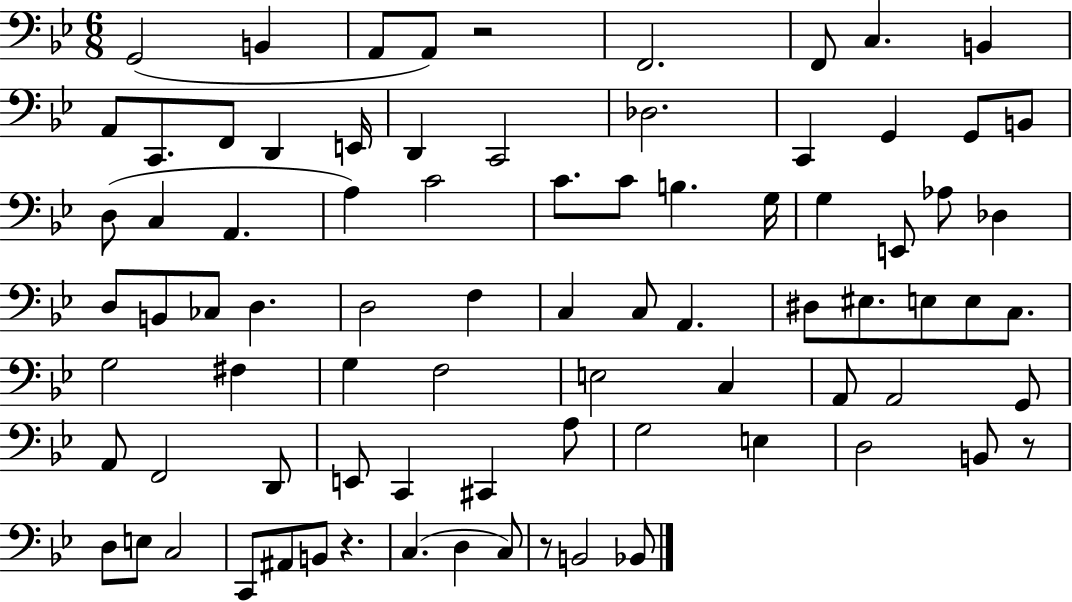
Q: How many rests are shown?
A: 4